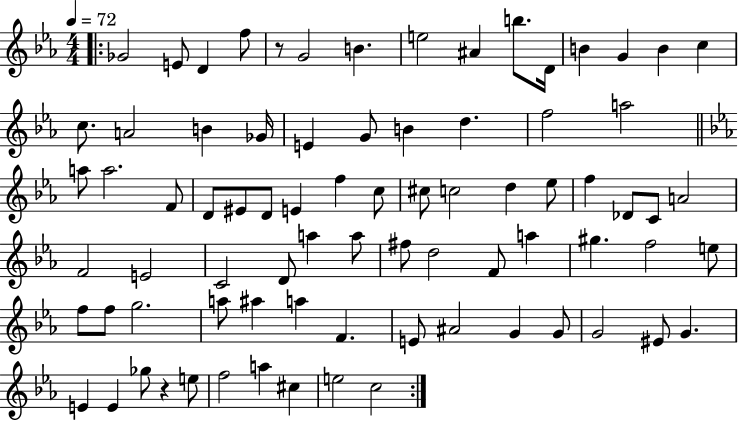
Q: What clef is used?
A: treble